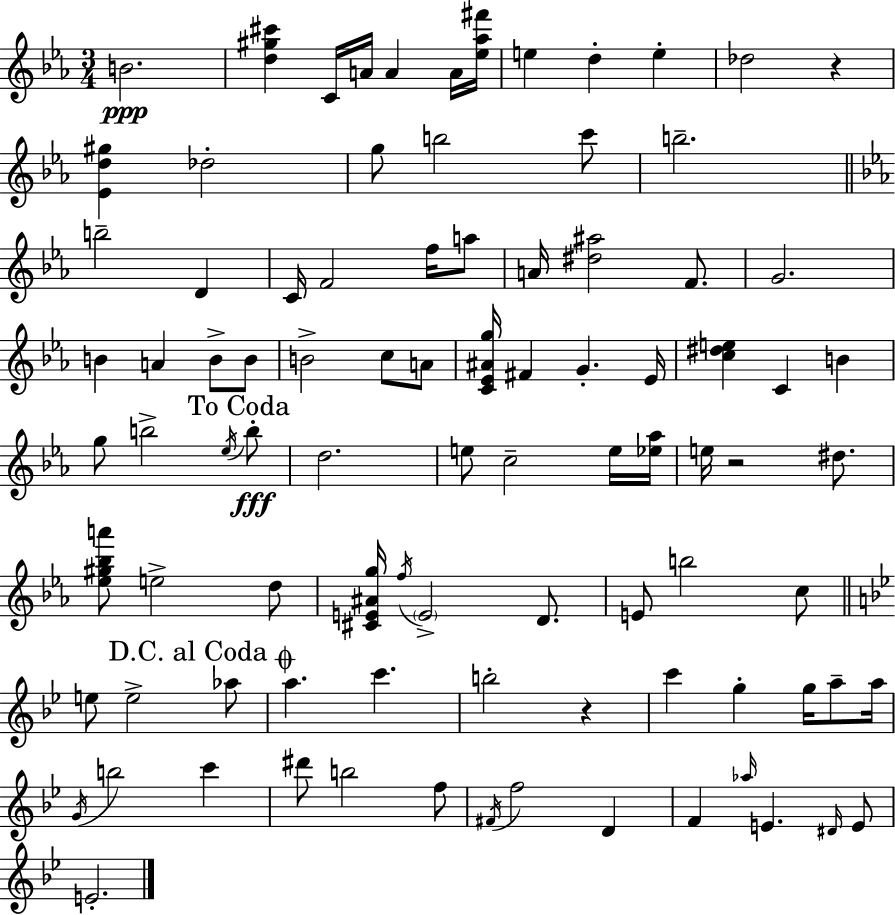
B4/h. [D5,G#5,C#6]/q C4/s A4/s A4/q A4/s [Eb5,Ab5,F#6]/s E5/q D5/q E5/q Db5/h R/q [Eb4,D5,G#5]/q Db5/h G5/e B5/h C6/e B5/h. B5/h D4/q C4/s F4/h F5/s A5/e A4/s [D#5,A#5]/h F4/e. G4/h. B4/q A4/q B4/e B4/e B4/h C5/e A4/e [C4,Eb4,A#4,G5]/s F#4/q G4/q. Eb4/s [C5,D#5,E5]/q C4/q B4/q G5/e B5/h {Eb5/s} B5/e D5/h. E5/e C5/h E5/s [Eb5,Ab5]/s E5/s R/h D#5/e. [Eb5,G#5,Bb5,A6]/e E5/h D5/e [C#4,E4,A#4,G5]/s {F5/s} E4/h D4/e. E4/e B5/h C5/e E5/e E5/h Ab5/e A5/q. C6/q. B5/h R/q C6/q G5/q G5/s A5/e A5/s {G4/s} B5/h C6/q D#6/e B5/h F5/e {F#4/s} F5/h D4/q F4/q {Ab5/s} E4/q. {D#4/s} E4/e E4/h.